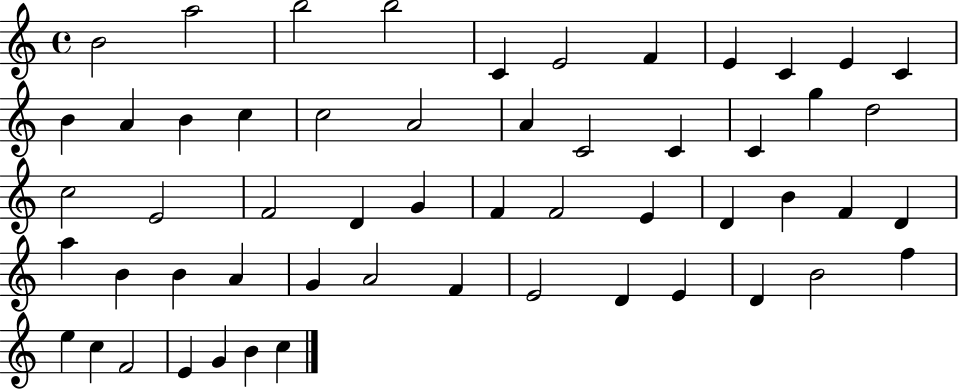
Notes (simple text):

B4/h A5/h B5/h B5/h C4/q E4/h F4/q E4/q C4/q E4/q C4/q B4/q A4/q B4/q C5/q C5/h A4/h A4/q C4/h C4/q C4/q G5/q D5/h C5/h E4/h F4/h D4/q G4/q F4/q F4/h E4/q D4/q B4/q F4/q D4/q A5/q B4/q B4/q A4/q G4/q A4/h F4/q E4/h D4/q E4/q D4/q B4/h F5/q E5/q C5/q F4/h E4/q G4/q B4/q C5/q